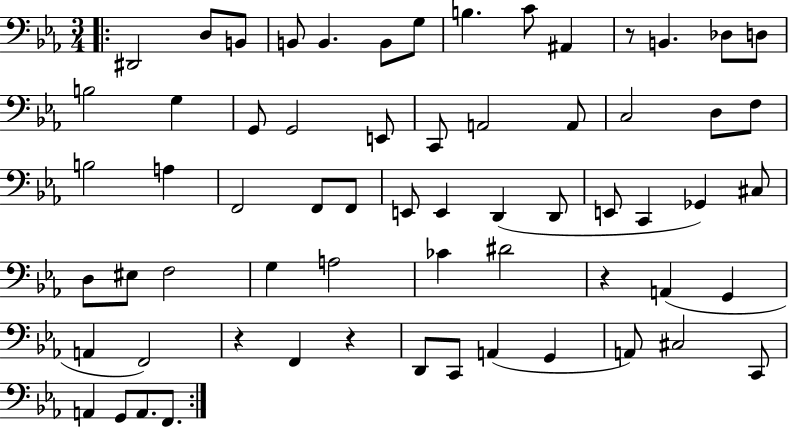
D#2/h D3/e B2/e B2/e B2/q. B2/e G3/e B3/q. C4/e A#2/q R/e B2/q. Db3/e D3/e B3/h G3/q G2/e G2/h E2/e C2/e A2/h A2/e C3/h D3/e F3/e B3/h A3/q F2/h F2/e F2/e E2/e E2/q D2/q D2/e E2/e C2/q Gb2/q C#3/e D3/e E#3/e F3/h G3/q A3/h Cb4/q D#4/h R/q A2/q G2/q A2/q F2/h R/q F2/q R/q D2/e C2/e A2/q G2/q A2/e C#3/h C2/e A2/q G2/e A2/e. F2/e.